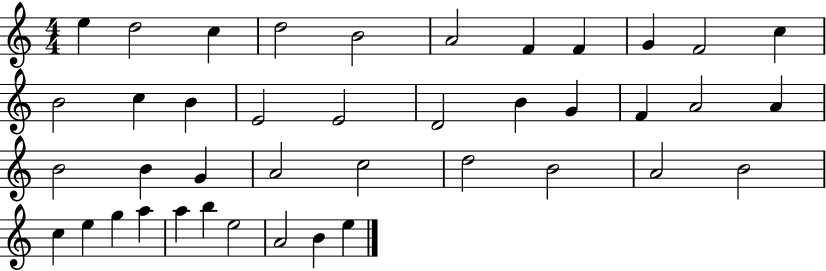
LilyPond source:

{
  \clef treble
  \numericTimeSignature
  \time 4/4
  \key c \major
  e''4 d''2 c''4 | d''2 b'2 | a'2 f'4 f'4 | g'4 f'2 c''4 | \break b'2 c''4 b'4 | e'2 e'2 | d'2 b'4 g'4 | f'4 a'2 a'4 | \break b'2 b'4 g'4 | a'2 c''2 | d''2 b'2 | a'2 b'2 | \break c''4 e''4 g''4 a''4 | a''4 b''4 e''2 | a'2 b'4 e''4 | \bar "|."
}